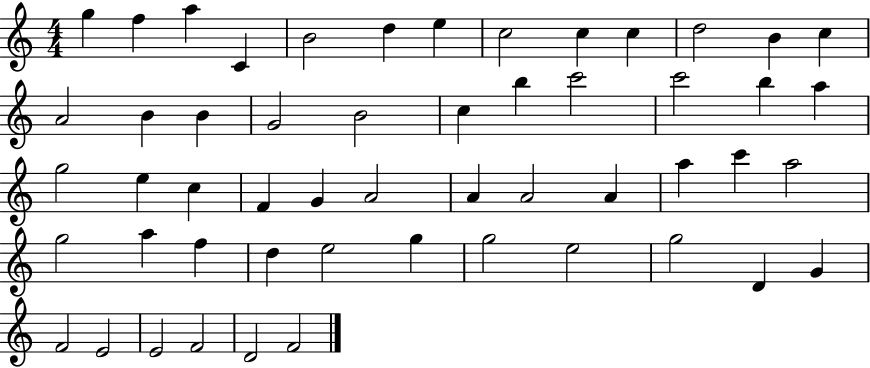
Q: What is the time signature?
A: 4/4